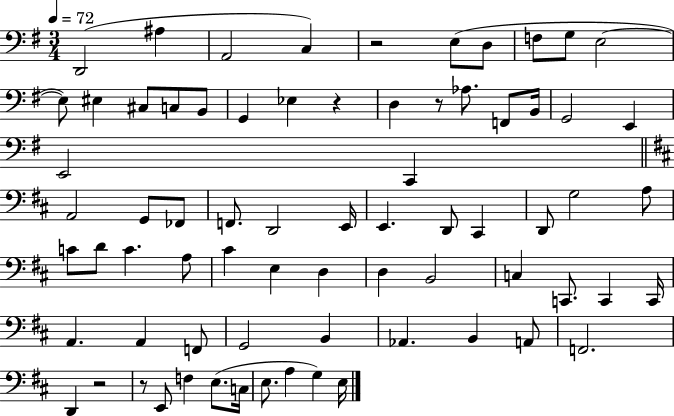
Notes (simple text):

D2/h A#3/q A2/h C3/q R/h E3/e D3/e F3/e G3/e E3/h E3/e E#3/q C#3/e C3/e B2/e G2/q Eb3/q R/q D3/q R/e Ab3/e. F2/e B2/s G2/h E2/q E2/h C2/q A2/h G2/e Fb2/e F2/e. D2/h E2/s E2/q. D2/e C#2/q D2/e G3/h A3/e C4/e D4/e C4/q. A3/e C#4/q E3/q D3/q D3/q B2/h C3/q C2/e. C2/q C2/s A2/q. A2/q F2/e G2/h B2/q Ab2/q. B2/q A2/e F2/h. D2/q R/h R/e E2/e F3/q E3/e. C3/s E3/e. A3/q G3/q E3/s